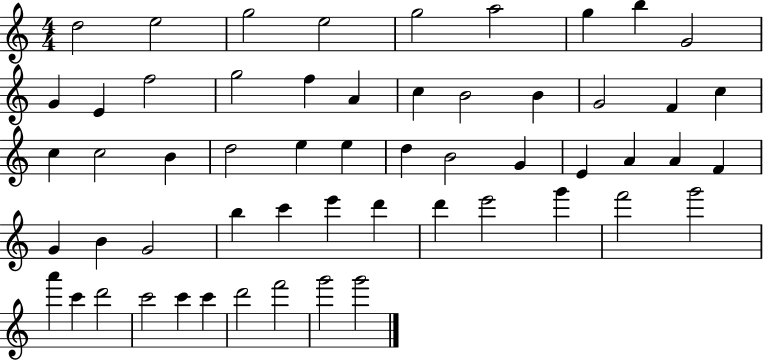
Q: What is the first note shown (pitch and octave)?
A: D5